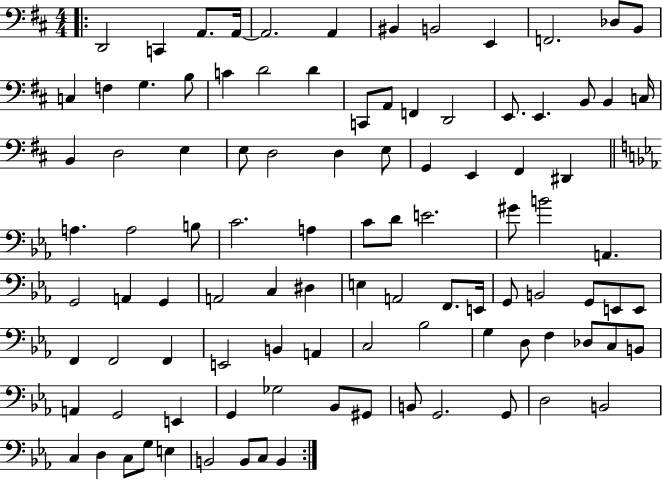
{
  \clef bass
  \numericTimeSignature
  \time 4/4
  \key d \major
  \repeat volta 2 { \bar ".|:" d,2 c,4 a,8. a,16~ | a,2. a,4 | bis,4 b,2 e,4 | f,2. des8 b,8 | \break c4 f4 g4. b8 | c'4 d'2 d'4 | c,8 a,8 f,4 d,2 | e,8. e,4. b,8 b,4 c16 | \break b,4 d2 e4 | e8 d2 d4 e8 | g,4 e,4 fis,4 dis,4 | \bar "||" \break \key ees \major a4. a2 b8 | c'2. a4 | c'8 d'8 e'2. | gis'8 b'2 a,4. | \break g,2 a,4 g,4 | a,2 c4 dis4 | e4 a,2 f,8. e,16 | g,8 b,2 g,8 e,8 e,8 | \break f,4 f,2 f,4 | e,2 b,4 a,4 | c2 bes2 | g4 d8 f4 des8 c8 b,8 | \break a,4 g,2 e,4 | g,4 ges2 bes,8 gis,8 | b,8 g,2. g,8 | d2 b,2 | \break c4 d4 c8 g8 e4 | b,2 b,8 c8 b,4 | }
}